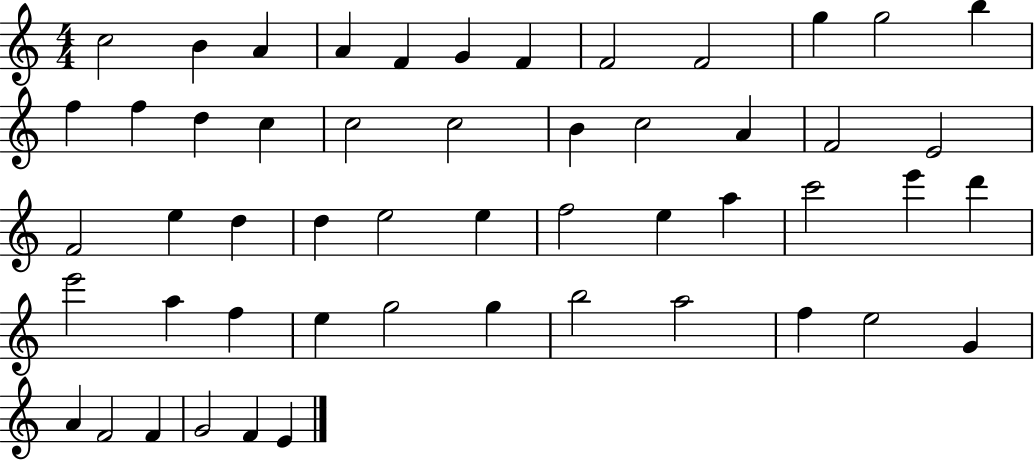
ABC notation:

X:1
T:
M:4/4
L:1/8
K:C
c4 B2 A2 | A2 F2 G2 F2 | F4 F4 | g2 g4 b2 |
f2 f2 d2 c2 | c4 c4 | B2 c4 A2 | F4 E4 |
F4 e2 d2 | d2 e4 e2 | f4 e2 a2 | c'4 e'2 d'2 |
e'4 a2 f2 | e2 g4 g2 | b4 a4 | f2 e4 G2 |
A2 F4 F2 | G4 F2 E2 |]